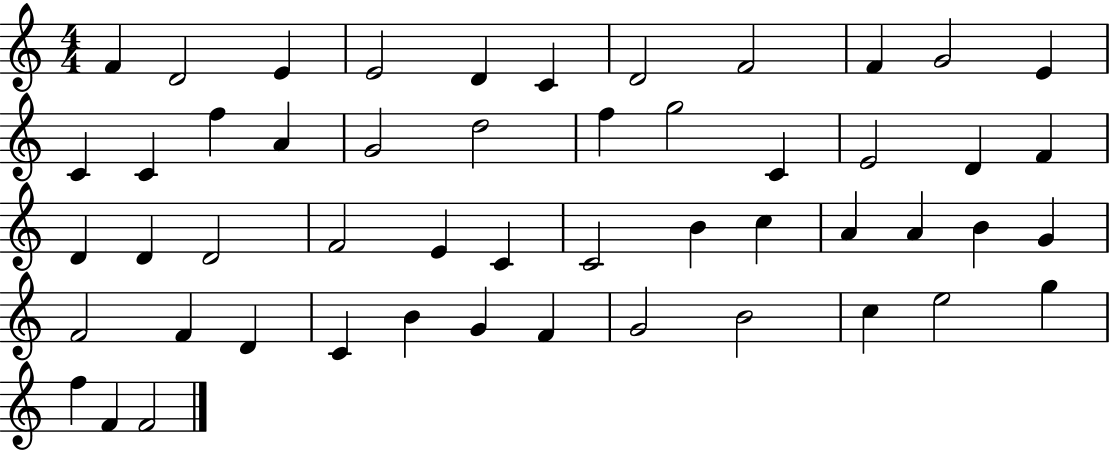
{
  \clef treble
  \numericTimeSignature
  \time 4/4
  \key c \major
  f'4 d'2 e'4 | e'2 d'4 c'4 | d'2 f'2 | f'4 g'2 e'4 | \break c'4 c'4 f''4 a'4 | g'2 d''2 | f''4 g''2 c'4 | e'2 d'4 f'4 | \break d'4 d'4 d'2 | f'2 e'4 c'4 | c'2 b'4 c''4 | a'4 a'4 b'4 g'4 | \break f'2 f'4 d'4 | c'4 b'4 g'4 f'4 | g'2 b'2 | c''4 e''2 g''4 | \break f''4 f'4 f'2 | \bar "|."
}